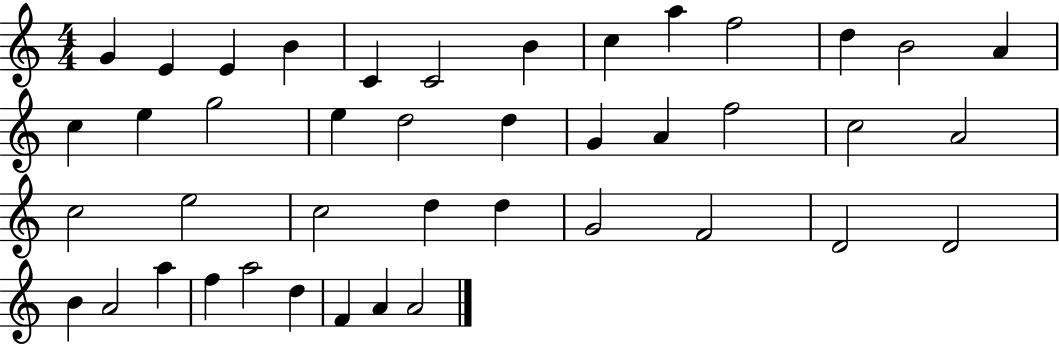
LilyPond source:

{
  \clef treble
  \numericTimeSignature
  \time 4/4
  \key c \major
  g'4 e'4 e'4 b'4 | c'4 c'2 b'4 | c''4 a''4 f''2 | d''4 b'2 a'4 | \break c''4 e''4 g''2 | e''4 d''2 d''4 | g'4 a'4 f''2 | c''2 a'2 | \break c''2 e''2 | c''2 d''4 d''4 | g'2 f'2 | d'2 d'2 | \break b'4 a'2 a''4 | f''4 a''2 d''4 | f'4 a'4 a'2 | \bar "|."
}